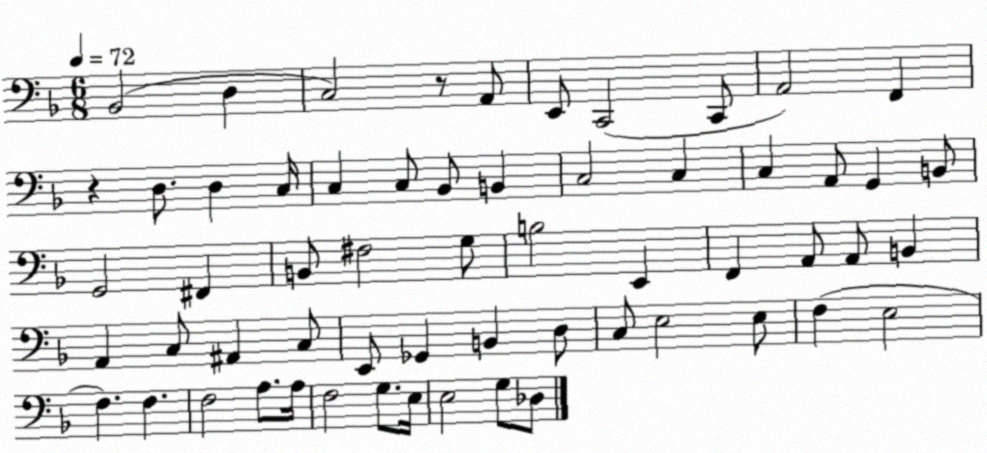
X:1
T:
M:6/8
L:1/8
Q:1/4=72
K:F clef=bass
(B,,4 D,2 | C,4) z A,, | E,, (C,,4 C,, | A,,4) F,,2 |
z2 D,3/2 D,2 C,/2 | C,2 C, B,, =B,,2 | C,4 C,2 | C,2 A,, G,,2 =B,, |
G,,4 ^F,,2 | =B,, ^F,4 G, | =B,4 E,,2 | F,,2 A,, A,, =B,,2 |
A,,2 C, ^A,,2 C, | E,, _G,,2 =B,,2 D, | C, E,4 E, | (F,2 E,4 |
F,3) F,3 | F,4 A,3/2 A,/2 | F,4 G,3/2 E,/2 | E,4 G, _D, |]